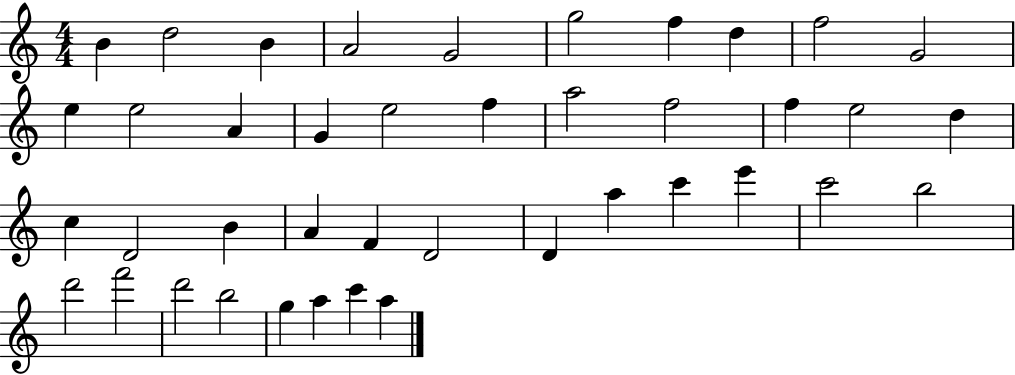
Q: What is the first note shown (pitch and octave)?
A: B4